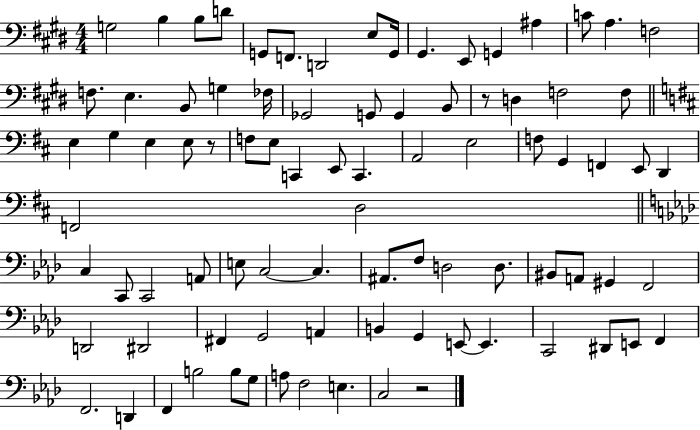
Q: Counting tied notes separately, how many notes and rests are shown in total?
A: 87